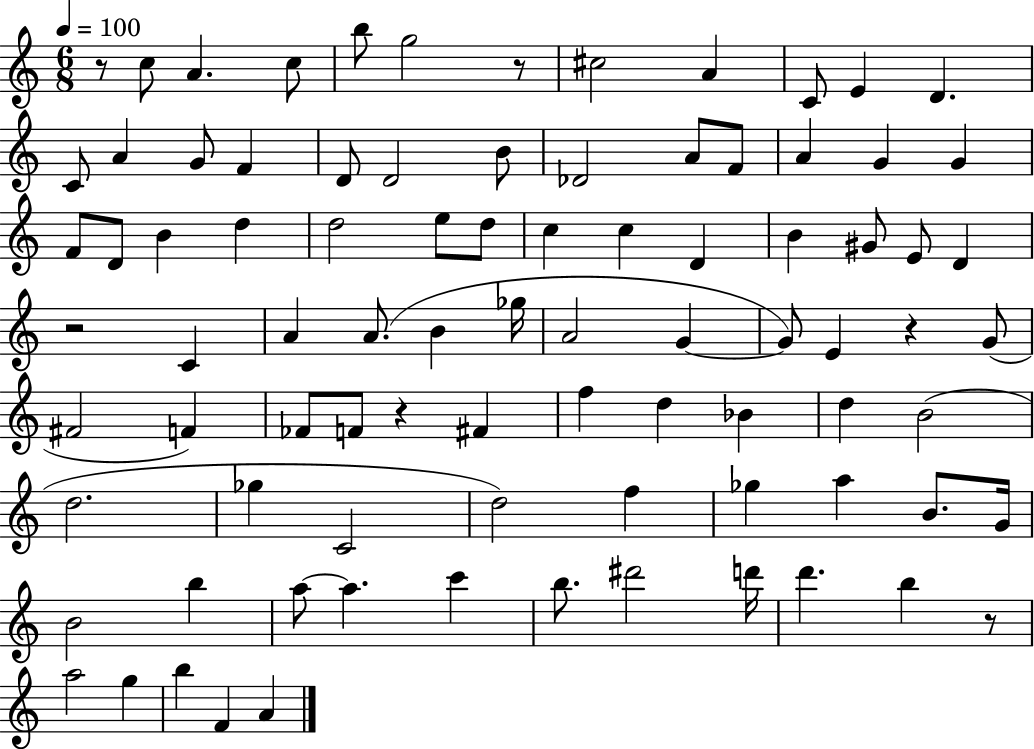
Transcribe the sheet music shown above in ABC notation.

X:1
T:
M:6/8
L:1/8
Q:1/4=100
K:C
z c A3 c | b g4 z | ^c4 A2 | C E2 D3 |
C A2 G F2 | D D4 B | _D4 A F | A2 G2 G2 |
F D B2 d2 | d4 e d | c2 c2 D2 | B2 ^G E D2 |
z4 C2 | A2 (A3/2 B2 _g/2 | A4 G2- | G) E2 z2 (G |
^F4 =F2) | _F =F z2 ^F2 | f2 d2 _B2 | d2 (B4 |
d6 | _g2 C4 | d4) f2 | _g2 a2 B3/2 =G/2 |
B4 b2 | a- a3 c'2 | b3/2 ^d'4 =d'/2 | d'3 b2 z |
a4 g2 | b2 F2 A2 |]